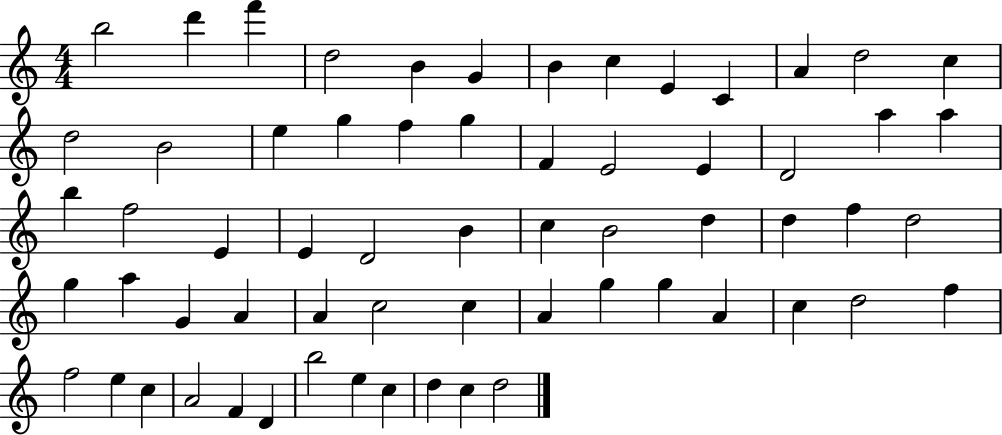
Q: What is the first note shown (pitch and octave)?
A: B5